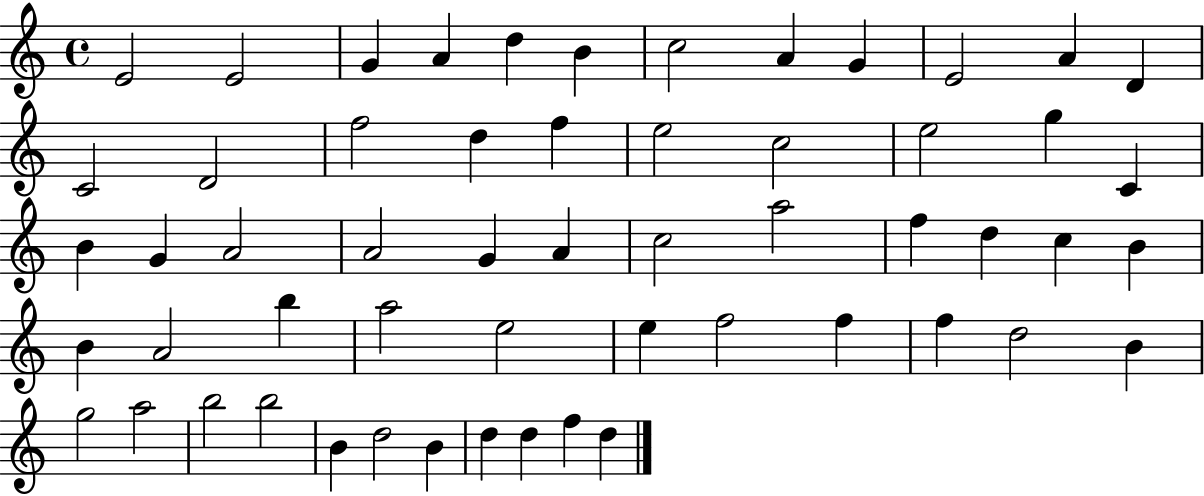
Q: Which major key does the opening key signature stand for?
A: C major